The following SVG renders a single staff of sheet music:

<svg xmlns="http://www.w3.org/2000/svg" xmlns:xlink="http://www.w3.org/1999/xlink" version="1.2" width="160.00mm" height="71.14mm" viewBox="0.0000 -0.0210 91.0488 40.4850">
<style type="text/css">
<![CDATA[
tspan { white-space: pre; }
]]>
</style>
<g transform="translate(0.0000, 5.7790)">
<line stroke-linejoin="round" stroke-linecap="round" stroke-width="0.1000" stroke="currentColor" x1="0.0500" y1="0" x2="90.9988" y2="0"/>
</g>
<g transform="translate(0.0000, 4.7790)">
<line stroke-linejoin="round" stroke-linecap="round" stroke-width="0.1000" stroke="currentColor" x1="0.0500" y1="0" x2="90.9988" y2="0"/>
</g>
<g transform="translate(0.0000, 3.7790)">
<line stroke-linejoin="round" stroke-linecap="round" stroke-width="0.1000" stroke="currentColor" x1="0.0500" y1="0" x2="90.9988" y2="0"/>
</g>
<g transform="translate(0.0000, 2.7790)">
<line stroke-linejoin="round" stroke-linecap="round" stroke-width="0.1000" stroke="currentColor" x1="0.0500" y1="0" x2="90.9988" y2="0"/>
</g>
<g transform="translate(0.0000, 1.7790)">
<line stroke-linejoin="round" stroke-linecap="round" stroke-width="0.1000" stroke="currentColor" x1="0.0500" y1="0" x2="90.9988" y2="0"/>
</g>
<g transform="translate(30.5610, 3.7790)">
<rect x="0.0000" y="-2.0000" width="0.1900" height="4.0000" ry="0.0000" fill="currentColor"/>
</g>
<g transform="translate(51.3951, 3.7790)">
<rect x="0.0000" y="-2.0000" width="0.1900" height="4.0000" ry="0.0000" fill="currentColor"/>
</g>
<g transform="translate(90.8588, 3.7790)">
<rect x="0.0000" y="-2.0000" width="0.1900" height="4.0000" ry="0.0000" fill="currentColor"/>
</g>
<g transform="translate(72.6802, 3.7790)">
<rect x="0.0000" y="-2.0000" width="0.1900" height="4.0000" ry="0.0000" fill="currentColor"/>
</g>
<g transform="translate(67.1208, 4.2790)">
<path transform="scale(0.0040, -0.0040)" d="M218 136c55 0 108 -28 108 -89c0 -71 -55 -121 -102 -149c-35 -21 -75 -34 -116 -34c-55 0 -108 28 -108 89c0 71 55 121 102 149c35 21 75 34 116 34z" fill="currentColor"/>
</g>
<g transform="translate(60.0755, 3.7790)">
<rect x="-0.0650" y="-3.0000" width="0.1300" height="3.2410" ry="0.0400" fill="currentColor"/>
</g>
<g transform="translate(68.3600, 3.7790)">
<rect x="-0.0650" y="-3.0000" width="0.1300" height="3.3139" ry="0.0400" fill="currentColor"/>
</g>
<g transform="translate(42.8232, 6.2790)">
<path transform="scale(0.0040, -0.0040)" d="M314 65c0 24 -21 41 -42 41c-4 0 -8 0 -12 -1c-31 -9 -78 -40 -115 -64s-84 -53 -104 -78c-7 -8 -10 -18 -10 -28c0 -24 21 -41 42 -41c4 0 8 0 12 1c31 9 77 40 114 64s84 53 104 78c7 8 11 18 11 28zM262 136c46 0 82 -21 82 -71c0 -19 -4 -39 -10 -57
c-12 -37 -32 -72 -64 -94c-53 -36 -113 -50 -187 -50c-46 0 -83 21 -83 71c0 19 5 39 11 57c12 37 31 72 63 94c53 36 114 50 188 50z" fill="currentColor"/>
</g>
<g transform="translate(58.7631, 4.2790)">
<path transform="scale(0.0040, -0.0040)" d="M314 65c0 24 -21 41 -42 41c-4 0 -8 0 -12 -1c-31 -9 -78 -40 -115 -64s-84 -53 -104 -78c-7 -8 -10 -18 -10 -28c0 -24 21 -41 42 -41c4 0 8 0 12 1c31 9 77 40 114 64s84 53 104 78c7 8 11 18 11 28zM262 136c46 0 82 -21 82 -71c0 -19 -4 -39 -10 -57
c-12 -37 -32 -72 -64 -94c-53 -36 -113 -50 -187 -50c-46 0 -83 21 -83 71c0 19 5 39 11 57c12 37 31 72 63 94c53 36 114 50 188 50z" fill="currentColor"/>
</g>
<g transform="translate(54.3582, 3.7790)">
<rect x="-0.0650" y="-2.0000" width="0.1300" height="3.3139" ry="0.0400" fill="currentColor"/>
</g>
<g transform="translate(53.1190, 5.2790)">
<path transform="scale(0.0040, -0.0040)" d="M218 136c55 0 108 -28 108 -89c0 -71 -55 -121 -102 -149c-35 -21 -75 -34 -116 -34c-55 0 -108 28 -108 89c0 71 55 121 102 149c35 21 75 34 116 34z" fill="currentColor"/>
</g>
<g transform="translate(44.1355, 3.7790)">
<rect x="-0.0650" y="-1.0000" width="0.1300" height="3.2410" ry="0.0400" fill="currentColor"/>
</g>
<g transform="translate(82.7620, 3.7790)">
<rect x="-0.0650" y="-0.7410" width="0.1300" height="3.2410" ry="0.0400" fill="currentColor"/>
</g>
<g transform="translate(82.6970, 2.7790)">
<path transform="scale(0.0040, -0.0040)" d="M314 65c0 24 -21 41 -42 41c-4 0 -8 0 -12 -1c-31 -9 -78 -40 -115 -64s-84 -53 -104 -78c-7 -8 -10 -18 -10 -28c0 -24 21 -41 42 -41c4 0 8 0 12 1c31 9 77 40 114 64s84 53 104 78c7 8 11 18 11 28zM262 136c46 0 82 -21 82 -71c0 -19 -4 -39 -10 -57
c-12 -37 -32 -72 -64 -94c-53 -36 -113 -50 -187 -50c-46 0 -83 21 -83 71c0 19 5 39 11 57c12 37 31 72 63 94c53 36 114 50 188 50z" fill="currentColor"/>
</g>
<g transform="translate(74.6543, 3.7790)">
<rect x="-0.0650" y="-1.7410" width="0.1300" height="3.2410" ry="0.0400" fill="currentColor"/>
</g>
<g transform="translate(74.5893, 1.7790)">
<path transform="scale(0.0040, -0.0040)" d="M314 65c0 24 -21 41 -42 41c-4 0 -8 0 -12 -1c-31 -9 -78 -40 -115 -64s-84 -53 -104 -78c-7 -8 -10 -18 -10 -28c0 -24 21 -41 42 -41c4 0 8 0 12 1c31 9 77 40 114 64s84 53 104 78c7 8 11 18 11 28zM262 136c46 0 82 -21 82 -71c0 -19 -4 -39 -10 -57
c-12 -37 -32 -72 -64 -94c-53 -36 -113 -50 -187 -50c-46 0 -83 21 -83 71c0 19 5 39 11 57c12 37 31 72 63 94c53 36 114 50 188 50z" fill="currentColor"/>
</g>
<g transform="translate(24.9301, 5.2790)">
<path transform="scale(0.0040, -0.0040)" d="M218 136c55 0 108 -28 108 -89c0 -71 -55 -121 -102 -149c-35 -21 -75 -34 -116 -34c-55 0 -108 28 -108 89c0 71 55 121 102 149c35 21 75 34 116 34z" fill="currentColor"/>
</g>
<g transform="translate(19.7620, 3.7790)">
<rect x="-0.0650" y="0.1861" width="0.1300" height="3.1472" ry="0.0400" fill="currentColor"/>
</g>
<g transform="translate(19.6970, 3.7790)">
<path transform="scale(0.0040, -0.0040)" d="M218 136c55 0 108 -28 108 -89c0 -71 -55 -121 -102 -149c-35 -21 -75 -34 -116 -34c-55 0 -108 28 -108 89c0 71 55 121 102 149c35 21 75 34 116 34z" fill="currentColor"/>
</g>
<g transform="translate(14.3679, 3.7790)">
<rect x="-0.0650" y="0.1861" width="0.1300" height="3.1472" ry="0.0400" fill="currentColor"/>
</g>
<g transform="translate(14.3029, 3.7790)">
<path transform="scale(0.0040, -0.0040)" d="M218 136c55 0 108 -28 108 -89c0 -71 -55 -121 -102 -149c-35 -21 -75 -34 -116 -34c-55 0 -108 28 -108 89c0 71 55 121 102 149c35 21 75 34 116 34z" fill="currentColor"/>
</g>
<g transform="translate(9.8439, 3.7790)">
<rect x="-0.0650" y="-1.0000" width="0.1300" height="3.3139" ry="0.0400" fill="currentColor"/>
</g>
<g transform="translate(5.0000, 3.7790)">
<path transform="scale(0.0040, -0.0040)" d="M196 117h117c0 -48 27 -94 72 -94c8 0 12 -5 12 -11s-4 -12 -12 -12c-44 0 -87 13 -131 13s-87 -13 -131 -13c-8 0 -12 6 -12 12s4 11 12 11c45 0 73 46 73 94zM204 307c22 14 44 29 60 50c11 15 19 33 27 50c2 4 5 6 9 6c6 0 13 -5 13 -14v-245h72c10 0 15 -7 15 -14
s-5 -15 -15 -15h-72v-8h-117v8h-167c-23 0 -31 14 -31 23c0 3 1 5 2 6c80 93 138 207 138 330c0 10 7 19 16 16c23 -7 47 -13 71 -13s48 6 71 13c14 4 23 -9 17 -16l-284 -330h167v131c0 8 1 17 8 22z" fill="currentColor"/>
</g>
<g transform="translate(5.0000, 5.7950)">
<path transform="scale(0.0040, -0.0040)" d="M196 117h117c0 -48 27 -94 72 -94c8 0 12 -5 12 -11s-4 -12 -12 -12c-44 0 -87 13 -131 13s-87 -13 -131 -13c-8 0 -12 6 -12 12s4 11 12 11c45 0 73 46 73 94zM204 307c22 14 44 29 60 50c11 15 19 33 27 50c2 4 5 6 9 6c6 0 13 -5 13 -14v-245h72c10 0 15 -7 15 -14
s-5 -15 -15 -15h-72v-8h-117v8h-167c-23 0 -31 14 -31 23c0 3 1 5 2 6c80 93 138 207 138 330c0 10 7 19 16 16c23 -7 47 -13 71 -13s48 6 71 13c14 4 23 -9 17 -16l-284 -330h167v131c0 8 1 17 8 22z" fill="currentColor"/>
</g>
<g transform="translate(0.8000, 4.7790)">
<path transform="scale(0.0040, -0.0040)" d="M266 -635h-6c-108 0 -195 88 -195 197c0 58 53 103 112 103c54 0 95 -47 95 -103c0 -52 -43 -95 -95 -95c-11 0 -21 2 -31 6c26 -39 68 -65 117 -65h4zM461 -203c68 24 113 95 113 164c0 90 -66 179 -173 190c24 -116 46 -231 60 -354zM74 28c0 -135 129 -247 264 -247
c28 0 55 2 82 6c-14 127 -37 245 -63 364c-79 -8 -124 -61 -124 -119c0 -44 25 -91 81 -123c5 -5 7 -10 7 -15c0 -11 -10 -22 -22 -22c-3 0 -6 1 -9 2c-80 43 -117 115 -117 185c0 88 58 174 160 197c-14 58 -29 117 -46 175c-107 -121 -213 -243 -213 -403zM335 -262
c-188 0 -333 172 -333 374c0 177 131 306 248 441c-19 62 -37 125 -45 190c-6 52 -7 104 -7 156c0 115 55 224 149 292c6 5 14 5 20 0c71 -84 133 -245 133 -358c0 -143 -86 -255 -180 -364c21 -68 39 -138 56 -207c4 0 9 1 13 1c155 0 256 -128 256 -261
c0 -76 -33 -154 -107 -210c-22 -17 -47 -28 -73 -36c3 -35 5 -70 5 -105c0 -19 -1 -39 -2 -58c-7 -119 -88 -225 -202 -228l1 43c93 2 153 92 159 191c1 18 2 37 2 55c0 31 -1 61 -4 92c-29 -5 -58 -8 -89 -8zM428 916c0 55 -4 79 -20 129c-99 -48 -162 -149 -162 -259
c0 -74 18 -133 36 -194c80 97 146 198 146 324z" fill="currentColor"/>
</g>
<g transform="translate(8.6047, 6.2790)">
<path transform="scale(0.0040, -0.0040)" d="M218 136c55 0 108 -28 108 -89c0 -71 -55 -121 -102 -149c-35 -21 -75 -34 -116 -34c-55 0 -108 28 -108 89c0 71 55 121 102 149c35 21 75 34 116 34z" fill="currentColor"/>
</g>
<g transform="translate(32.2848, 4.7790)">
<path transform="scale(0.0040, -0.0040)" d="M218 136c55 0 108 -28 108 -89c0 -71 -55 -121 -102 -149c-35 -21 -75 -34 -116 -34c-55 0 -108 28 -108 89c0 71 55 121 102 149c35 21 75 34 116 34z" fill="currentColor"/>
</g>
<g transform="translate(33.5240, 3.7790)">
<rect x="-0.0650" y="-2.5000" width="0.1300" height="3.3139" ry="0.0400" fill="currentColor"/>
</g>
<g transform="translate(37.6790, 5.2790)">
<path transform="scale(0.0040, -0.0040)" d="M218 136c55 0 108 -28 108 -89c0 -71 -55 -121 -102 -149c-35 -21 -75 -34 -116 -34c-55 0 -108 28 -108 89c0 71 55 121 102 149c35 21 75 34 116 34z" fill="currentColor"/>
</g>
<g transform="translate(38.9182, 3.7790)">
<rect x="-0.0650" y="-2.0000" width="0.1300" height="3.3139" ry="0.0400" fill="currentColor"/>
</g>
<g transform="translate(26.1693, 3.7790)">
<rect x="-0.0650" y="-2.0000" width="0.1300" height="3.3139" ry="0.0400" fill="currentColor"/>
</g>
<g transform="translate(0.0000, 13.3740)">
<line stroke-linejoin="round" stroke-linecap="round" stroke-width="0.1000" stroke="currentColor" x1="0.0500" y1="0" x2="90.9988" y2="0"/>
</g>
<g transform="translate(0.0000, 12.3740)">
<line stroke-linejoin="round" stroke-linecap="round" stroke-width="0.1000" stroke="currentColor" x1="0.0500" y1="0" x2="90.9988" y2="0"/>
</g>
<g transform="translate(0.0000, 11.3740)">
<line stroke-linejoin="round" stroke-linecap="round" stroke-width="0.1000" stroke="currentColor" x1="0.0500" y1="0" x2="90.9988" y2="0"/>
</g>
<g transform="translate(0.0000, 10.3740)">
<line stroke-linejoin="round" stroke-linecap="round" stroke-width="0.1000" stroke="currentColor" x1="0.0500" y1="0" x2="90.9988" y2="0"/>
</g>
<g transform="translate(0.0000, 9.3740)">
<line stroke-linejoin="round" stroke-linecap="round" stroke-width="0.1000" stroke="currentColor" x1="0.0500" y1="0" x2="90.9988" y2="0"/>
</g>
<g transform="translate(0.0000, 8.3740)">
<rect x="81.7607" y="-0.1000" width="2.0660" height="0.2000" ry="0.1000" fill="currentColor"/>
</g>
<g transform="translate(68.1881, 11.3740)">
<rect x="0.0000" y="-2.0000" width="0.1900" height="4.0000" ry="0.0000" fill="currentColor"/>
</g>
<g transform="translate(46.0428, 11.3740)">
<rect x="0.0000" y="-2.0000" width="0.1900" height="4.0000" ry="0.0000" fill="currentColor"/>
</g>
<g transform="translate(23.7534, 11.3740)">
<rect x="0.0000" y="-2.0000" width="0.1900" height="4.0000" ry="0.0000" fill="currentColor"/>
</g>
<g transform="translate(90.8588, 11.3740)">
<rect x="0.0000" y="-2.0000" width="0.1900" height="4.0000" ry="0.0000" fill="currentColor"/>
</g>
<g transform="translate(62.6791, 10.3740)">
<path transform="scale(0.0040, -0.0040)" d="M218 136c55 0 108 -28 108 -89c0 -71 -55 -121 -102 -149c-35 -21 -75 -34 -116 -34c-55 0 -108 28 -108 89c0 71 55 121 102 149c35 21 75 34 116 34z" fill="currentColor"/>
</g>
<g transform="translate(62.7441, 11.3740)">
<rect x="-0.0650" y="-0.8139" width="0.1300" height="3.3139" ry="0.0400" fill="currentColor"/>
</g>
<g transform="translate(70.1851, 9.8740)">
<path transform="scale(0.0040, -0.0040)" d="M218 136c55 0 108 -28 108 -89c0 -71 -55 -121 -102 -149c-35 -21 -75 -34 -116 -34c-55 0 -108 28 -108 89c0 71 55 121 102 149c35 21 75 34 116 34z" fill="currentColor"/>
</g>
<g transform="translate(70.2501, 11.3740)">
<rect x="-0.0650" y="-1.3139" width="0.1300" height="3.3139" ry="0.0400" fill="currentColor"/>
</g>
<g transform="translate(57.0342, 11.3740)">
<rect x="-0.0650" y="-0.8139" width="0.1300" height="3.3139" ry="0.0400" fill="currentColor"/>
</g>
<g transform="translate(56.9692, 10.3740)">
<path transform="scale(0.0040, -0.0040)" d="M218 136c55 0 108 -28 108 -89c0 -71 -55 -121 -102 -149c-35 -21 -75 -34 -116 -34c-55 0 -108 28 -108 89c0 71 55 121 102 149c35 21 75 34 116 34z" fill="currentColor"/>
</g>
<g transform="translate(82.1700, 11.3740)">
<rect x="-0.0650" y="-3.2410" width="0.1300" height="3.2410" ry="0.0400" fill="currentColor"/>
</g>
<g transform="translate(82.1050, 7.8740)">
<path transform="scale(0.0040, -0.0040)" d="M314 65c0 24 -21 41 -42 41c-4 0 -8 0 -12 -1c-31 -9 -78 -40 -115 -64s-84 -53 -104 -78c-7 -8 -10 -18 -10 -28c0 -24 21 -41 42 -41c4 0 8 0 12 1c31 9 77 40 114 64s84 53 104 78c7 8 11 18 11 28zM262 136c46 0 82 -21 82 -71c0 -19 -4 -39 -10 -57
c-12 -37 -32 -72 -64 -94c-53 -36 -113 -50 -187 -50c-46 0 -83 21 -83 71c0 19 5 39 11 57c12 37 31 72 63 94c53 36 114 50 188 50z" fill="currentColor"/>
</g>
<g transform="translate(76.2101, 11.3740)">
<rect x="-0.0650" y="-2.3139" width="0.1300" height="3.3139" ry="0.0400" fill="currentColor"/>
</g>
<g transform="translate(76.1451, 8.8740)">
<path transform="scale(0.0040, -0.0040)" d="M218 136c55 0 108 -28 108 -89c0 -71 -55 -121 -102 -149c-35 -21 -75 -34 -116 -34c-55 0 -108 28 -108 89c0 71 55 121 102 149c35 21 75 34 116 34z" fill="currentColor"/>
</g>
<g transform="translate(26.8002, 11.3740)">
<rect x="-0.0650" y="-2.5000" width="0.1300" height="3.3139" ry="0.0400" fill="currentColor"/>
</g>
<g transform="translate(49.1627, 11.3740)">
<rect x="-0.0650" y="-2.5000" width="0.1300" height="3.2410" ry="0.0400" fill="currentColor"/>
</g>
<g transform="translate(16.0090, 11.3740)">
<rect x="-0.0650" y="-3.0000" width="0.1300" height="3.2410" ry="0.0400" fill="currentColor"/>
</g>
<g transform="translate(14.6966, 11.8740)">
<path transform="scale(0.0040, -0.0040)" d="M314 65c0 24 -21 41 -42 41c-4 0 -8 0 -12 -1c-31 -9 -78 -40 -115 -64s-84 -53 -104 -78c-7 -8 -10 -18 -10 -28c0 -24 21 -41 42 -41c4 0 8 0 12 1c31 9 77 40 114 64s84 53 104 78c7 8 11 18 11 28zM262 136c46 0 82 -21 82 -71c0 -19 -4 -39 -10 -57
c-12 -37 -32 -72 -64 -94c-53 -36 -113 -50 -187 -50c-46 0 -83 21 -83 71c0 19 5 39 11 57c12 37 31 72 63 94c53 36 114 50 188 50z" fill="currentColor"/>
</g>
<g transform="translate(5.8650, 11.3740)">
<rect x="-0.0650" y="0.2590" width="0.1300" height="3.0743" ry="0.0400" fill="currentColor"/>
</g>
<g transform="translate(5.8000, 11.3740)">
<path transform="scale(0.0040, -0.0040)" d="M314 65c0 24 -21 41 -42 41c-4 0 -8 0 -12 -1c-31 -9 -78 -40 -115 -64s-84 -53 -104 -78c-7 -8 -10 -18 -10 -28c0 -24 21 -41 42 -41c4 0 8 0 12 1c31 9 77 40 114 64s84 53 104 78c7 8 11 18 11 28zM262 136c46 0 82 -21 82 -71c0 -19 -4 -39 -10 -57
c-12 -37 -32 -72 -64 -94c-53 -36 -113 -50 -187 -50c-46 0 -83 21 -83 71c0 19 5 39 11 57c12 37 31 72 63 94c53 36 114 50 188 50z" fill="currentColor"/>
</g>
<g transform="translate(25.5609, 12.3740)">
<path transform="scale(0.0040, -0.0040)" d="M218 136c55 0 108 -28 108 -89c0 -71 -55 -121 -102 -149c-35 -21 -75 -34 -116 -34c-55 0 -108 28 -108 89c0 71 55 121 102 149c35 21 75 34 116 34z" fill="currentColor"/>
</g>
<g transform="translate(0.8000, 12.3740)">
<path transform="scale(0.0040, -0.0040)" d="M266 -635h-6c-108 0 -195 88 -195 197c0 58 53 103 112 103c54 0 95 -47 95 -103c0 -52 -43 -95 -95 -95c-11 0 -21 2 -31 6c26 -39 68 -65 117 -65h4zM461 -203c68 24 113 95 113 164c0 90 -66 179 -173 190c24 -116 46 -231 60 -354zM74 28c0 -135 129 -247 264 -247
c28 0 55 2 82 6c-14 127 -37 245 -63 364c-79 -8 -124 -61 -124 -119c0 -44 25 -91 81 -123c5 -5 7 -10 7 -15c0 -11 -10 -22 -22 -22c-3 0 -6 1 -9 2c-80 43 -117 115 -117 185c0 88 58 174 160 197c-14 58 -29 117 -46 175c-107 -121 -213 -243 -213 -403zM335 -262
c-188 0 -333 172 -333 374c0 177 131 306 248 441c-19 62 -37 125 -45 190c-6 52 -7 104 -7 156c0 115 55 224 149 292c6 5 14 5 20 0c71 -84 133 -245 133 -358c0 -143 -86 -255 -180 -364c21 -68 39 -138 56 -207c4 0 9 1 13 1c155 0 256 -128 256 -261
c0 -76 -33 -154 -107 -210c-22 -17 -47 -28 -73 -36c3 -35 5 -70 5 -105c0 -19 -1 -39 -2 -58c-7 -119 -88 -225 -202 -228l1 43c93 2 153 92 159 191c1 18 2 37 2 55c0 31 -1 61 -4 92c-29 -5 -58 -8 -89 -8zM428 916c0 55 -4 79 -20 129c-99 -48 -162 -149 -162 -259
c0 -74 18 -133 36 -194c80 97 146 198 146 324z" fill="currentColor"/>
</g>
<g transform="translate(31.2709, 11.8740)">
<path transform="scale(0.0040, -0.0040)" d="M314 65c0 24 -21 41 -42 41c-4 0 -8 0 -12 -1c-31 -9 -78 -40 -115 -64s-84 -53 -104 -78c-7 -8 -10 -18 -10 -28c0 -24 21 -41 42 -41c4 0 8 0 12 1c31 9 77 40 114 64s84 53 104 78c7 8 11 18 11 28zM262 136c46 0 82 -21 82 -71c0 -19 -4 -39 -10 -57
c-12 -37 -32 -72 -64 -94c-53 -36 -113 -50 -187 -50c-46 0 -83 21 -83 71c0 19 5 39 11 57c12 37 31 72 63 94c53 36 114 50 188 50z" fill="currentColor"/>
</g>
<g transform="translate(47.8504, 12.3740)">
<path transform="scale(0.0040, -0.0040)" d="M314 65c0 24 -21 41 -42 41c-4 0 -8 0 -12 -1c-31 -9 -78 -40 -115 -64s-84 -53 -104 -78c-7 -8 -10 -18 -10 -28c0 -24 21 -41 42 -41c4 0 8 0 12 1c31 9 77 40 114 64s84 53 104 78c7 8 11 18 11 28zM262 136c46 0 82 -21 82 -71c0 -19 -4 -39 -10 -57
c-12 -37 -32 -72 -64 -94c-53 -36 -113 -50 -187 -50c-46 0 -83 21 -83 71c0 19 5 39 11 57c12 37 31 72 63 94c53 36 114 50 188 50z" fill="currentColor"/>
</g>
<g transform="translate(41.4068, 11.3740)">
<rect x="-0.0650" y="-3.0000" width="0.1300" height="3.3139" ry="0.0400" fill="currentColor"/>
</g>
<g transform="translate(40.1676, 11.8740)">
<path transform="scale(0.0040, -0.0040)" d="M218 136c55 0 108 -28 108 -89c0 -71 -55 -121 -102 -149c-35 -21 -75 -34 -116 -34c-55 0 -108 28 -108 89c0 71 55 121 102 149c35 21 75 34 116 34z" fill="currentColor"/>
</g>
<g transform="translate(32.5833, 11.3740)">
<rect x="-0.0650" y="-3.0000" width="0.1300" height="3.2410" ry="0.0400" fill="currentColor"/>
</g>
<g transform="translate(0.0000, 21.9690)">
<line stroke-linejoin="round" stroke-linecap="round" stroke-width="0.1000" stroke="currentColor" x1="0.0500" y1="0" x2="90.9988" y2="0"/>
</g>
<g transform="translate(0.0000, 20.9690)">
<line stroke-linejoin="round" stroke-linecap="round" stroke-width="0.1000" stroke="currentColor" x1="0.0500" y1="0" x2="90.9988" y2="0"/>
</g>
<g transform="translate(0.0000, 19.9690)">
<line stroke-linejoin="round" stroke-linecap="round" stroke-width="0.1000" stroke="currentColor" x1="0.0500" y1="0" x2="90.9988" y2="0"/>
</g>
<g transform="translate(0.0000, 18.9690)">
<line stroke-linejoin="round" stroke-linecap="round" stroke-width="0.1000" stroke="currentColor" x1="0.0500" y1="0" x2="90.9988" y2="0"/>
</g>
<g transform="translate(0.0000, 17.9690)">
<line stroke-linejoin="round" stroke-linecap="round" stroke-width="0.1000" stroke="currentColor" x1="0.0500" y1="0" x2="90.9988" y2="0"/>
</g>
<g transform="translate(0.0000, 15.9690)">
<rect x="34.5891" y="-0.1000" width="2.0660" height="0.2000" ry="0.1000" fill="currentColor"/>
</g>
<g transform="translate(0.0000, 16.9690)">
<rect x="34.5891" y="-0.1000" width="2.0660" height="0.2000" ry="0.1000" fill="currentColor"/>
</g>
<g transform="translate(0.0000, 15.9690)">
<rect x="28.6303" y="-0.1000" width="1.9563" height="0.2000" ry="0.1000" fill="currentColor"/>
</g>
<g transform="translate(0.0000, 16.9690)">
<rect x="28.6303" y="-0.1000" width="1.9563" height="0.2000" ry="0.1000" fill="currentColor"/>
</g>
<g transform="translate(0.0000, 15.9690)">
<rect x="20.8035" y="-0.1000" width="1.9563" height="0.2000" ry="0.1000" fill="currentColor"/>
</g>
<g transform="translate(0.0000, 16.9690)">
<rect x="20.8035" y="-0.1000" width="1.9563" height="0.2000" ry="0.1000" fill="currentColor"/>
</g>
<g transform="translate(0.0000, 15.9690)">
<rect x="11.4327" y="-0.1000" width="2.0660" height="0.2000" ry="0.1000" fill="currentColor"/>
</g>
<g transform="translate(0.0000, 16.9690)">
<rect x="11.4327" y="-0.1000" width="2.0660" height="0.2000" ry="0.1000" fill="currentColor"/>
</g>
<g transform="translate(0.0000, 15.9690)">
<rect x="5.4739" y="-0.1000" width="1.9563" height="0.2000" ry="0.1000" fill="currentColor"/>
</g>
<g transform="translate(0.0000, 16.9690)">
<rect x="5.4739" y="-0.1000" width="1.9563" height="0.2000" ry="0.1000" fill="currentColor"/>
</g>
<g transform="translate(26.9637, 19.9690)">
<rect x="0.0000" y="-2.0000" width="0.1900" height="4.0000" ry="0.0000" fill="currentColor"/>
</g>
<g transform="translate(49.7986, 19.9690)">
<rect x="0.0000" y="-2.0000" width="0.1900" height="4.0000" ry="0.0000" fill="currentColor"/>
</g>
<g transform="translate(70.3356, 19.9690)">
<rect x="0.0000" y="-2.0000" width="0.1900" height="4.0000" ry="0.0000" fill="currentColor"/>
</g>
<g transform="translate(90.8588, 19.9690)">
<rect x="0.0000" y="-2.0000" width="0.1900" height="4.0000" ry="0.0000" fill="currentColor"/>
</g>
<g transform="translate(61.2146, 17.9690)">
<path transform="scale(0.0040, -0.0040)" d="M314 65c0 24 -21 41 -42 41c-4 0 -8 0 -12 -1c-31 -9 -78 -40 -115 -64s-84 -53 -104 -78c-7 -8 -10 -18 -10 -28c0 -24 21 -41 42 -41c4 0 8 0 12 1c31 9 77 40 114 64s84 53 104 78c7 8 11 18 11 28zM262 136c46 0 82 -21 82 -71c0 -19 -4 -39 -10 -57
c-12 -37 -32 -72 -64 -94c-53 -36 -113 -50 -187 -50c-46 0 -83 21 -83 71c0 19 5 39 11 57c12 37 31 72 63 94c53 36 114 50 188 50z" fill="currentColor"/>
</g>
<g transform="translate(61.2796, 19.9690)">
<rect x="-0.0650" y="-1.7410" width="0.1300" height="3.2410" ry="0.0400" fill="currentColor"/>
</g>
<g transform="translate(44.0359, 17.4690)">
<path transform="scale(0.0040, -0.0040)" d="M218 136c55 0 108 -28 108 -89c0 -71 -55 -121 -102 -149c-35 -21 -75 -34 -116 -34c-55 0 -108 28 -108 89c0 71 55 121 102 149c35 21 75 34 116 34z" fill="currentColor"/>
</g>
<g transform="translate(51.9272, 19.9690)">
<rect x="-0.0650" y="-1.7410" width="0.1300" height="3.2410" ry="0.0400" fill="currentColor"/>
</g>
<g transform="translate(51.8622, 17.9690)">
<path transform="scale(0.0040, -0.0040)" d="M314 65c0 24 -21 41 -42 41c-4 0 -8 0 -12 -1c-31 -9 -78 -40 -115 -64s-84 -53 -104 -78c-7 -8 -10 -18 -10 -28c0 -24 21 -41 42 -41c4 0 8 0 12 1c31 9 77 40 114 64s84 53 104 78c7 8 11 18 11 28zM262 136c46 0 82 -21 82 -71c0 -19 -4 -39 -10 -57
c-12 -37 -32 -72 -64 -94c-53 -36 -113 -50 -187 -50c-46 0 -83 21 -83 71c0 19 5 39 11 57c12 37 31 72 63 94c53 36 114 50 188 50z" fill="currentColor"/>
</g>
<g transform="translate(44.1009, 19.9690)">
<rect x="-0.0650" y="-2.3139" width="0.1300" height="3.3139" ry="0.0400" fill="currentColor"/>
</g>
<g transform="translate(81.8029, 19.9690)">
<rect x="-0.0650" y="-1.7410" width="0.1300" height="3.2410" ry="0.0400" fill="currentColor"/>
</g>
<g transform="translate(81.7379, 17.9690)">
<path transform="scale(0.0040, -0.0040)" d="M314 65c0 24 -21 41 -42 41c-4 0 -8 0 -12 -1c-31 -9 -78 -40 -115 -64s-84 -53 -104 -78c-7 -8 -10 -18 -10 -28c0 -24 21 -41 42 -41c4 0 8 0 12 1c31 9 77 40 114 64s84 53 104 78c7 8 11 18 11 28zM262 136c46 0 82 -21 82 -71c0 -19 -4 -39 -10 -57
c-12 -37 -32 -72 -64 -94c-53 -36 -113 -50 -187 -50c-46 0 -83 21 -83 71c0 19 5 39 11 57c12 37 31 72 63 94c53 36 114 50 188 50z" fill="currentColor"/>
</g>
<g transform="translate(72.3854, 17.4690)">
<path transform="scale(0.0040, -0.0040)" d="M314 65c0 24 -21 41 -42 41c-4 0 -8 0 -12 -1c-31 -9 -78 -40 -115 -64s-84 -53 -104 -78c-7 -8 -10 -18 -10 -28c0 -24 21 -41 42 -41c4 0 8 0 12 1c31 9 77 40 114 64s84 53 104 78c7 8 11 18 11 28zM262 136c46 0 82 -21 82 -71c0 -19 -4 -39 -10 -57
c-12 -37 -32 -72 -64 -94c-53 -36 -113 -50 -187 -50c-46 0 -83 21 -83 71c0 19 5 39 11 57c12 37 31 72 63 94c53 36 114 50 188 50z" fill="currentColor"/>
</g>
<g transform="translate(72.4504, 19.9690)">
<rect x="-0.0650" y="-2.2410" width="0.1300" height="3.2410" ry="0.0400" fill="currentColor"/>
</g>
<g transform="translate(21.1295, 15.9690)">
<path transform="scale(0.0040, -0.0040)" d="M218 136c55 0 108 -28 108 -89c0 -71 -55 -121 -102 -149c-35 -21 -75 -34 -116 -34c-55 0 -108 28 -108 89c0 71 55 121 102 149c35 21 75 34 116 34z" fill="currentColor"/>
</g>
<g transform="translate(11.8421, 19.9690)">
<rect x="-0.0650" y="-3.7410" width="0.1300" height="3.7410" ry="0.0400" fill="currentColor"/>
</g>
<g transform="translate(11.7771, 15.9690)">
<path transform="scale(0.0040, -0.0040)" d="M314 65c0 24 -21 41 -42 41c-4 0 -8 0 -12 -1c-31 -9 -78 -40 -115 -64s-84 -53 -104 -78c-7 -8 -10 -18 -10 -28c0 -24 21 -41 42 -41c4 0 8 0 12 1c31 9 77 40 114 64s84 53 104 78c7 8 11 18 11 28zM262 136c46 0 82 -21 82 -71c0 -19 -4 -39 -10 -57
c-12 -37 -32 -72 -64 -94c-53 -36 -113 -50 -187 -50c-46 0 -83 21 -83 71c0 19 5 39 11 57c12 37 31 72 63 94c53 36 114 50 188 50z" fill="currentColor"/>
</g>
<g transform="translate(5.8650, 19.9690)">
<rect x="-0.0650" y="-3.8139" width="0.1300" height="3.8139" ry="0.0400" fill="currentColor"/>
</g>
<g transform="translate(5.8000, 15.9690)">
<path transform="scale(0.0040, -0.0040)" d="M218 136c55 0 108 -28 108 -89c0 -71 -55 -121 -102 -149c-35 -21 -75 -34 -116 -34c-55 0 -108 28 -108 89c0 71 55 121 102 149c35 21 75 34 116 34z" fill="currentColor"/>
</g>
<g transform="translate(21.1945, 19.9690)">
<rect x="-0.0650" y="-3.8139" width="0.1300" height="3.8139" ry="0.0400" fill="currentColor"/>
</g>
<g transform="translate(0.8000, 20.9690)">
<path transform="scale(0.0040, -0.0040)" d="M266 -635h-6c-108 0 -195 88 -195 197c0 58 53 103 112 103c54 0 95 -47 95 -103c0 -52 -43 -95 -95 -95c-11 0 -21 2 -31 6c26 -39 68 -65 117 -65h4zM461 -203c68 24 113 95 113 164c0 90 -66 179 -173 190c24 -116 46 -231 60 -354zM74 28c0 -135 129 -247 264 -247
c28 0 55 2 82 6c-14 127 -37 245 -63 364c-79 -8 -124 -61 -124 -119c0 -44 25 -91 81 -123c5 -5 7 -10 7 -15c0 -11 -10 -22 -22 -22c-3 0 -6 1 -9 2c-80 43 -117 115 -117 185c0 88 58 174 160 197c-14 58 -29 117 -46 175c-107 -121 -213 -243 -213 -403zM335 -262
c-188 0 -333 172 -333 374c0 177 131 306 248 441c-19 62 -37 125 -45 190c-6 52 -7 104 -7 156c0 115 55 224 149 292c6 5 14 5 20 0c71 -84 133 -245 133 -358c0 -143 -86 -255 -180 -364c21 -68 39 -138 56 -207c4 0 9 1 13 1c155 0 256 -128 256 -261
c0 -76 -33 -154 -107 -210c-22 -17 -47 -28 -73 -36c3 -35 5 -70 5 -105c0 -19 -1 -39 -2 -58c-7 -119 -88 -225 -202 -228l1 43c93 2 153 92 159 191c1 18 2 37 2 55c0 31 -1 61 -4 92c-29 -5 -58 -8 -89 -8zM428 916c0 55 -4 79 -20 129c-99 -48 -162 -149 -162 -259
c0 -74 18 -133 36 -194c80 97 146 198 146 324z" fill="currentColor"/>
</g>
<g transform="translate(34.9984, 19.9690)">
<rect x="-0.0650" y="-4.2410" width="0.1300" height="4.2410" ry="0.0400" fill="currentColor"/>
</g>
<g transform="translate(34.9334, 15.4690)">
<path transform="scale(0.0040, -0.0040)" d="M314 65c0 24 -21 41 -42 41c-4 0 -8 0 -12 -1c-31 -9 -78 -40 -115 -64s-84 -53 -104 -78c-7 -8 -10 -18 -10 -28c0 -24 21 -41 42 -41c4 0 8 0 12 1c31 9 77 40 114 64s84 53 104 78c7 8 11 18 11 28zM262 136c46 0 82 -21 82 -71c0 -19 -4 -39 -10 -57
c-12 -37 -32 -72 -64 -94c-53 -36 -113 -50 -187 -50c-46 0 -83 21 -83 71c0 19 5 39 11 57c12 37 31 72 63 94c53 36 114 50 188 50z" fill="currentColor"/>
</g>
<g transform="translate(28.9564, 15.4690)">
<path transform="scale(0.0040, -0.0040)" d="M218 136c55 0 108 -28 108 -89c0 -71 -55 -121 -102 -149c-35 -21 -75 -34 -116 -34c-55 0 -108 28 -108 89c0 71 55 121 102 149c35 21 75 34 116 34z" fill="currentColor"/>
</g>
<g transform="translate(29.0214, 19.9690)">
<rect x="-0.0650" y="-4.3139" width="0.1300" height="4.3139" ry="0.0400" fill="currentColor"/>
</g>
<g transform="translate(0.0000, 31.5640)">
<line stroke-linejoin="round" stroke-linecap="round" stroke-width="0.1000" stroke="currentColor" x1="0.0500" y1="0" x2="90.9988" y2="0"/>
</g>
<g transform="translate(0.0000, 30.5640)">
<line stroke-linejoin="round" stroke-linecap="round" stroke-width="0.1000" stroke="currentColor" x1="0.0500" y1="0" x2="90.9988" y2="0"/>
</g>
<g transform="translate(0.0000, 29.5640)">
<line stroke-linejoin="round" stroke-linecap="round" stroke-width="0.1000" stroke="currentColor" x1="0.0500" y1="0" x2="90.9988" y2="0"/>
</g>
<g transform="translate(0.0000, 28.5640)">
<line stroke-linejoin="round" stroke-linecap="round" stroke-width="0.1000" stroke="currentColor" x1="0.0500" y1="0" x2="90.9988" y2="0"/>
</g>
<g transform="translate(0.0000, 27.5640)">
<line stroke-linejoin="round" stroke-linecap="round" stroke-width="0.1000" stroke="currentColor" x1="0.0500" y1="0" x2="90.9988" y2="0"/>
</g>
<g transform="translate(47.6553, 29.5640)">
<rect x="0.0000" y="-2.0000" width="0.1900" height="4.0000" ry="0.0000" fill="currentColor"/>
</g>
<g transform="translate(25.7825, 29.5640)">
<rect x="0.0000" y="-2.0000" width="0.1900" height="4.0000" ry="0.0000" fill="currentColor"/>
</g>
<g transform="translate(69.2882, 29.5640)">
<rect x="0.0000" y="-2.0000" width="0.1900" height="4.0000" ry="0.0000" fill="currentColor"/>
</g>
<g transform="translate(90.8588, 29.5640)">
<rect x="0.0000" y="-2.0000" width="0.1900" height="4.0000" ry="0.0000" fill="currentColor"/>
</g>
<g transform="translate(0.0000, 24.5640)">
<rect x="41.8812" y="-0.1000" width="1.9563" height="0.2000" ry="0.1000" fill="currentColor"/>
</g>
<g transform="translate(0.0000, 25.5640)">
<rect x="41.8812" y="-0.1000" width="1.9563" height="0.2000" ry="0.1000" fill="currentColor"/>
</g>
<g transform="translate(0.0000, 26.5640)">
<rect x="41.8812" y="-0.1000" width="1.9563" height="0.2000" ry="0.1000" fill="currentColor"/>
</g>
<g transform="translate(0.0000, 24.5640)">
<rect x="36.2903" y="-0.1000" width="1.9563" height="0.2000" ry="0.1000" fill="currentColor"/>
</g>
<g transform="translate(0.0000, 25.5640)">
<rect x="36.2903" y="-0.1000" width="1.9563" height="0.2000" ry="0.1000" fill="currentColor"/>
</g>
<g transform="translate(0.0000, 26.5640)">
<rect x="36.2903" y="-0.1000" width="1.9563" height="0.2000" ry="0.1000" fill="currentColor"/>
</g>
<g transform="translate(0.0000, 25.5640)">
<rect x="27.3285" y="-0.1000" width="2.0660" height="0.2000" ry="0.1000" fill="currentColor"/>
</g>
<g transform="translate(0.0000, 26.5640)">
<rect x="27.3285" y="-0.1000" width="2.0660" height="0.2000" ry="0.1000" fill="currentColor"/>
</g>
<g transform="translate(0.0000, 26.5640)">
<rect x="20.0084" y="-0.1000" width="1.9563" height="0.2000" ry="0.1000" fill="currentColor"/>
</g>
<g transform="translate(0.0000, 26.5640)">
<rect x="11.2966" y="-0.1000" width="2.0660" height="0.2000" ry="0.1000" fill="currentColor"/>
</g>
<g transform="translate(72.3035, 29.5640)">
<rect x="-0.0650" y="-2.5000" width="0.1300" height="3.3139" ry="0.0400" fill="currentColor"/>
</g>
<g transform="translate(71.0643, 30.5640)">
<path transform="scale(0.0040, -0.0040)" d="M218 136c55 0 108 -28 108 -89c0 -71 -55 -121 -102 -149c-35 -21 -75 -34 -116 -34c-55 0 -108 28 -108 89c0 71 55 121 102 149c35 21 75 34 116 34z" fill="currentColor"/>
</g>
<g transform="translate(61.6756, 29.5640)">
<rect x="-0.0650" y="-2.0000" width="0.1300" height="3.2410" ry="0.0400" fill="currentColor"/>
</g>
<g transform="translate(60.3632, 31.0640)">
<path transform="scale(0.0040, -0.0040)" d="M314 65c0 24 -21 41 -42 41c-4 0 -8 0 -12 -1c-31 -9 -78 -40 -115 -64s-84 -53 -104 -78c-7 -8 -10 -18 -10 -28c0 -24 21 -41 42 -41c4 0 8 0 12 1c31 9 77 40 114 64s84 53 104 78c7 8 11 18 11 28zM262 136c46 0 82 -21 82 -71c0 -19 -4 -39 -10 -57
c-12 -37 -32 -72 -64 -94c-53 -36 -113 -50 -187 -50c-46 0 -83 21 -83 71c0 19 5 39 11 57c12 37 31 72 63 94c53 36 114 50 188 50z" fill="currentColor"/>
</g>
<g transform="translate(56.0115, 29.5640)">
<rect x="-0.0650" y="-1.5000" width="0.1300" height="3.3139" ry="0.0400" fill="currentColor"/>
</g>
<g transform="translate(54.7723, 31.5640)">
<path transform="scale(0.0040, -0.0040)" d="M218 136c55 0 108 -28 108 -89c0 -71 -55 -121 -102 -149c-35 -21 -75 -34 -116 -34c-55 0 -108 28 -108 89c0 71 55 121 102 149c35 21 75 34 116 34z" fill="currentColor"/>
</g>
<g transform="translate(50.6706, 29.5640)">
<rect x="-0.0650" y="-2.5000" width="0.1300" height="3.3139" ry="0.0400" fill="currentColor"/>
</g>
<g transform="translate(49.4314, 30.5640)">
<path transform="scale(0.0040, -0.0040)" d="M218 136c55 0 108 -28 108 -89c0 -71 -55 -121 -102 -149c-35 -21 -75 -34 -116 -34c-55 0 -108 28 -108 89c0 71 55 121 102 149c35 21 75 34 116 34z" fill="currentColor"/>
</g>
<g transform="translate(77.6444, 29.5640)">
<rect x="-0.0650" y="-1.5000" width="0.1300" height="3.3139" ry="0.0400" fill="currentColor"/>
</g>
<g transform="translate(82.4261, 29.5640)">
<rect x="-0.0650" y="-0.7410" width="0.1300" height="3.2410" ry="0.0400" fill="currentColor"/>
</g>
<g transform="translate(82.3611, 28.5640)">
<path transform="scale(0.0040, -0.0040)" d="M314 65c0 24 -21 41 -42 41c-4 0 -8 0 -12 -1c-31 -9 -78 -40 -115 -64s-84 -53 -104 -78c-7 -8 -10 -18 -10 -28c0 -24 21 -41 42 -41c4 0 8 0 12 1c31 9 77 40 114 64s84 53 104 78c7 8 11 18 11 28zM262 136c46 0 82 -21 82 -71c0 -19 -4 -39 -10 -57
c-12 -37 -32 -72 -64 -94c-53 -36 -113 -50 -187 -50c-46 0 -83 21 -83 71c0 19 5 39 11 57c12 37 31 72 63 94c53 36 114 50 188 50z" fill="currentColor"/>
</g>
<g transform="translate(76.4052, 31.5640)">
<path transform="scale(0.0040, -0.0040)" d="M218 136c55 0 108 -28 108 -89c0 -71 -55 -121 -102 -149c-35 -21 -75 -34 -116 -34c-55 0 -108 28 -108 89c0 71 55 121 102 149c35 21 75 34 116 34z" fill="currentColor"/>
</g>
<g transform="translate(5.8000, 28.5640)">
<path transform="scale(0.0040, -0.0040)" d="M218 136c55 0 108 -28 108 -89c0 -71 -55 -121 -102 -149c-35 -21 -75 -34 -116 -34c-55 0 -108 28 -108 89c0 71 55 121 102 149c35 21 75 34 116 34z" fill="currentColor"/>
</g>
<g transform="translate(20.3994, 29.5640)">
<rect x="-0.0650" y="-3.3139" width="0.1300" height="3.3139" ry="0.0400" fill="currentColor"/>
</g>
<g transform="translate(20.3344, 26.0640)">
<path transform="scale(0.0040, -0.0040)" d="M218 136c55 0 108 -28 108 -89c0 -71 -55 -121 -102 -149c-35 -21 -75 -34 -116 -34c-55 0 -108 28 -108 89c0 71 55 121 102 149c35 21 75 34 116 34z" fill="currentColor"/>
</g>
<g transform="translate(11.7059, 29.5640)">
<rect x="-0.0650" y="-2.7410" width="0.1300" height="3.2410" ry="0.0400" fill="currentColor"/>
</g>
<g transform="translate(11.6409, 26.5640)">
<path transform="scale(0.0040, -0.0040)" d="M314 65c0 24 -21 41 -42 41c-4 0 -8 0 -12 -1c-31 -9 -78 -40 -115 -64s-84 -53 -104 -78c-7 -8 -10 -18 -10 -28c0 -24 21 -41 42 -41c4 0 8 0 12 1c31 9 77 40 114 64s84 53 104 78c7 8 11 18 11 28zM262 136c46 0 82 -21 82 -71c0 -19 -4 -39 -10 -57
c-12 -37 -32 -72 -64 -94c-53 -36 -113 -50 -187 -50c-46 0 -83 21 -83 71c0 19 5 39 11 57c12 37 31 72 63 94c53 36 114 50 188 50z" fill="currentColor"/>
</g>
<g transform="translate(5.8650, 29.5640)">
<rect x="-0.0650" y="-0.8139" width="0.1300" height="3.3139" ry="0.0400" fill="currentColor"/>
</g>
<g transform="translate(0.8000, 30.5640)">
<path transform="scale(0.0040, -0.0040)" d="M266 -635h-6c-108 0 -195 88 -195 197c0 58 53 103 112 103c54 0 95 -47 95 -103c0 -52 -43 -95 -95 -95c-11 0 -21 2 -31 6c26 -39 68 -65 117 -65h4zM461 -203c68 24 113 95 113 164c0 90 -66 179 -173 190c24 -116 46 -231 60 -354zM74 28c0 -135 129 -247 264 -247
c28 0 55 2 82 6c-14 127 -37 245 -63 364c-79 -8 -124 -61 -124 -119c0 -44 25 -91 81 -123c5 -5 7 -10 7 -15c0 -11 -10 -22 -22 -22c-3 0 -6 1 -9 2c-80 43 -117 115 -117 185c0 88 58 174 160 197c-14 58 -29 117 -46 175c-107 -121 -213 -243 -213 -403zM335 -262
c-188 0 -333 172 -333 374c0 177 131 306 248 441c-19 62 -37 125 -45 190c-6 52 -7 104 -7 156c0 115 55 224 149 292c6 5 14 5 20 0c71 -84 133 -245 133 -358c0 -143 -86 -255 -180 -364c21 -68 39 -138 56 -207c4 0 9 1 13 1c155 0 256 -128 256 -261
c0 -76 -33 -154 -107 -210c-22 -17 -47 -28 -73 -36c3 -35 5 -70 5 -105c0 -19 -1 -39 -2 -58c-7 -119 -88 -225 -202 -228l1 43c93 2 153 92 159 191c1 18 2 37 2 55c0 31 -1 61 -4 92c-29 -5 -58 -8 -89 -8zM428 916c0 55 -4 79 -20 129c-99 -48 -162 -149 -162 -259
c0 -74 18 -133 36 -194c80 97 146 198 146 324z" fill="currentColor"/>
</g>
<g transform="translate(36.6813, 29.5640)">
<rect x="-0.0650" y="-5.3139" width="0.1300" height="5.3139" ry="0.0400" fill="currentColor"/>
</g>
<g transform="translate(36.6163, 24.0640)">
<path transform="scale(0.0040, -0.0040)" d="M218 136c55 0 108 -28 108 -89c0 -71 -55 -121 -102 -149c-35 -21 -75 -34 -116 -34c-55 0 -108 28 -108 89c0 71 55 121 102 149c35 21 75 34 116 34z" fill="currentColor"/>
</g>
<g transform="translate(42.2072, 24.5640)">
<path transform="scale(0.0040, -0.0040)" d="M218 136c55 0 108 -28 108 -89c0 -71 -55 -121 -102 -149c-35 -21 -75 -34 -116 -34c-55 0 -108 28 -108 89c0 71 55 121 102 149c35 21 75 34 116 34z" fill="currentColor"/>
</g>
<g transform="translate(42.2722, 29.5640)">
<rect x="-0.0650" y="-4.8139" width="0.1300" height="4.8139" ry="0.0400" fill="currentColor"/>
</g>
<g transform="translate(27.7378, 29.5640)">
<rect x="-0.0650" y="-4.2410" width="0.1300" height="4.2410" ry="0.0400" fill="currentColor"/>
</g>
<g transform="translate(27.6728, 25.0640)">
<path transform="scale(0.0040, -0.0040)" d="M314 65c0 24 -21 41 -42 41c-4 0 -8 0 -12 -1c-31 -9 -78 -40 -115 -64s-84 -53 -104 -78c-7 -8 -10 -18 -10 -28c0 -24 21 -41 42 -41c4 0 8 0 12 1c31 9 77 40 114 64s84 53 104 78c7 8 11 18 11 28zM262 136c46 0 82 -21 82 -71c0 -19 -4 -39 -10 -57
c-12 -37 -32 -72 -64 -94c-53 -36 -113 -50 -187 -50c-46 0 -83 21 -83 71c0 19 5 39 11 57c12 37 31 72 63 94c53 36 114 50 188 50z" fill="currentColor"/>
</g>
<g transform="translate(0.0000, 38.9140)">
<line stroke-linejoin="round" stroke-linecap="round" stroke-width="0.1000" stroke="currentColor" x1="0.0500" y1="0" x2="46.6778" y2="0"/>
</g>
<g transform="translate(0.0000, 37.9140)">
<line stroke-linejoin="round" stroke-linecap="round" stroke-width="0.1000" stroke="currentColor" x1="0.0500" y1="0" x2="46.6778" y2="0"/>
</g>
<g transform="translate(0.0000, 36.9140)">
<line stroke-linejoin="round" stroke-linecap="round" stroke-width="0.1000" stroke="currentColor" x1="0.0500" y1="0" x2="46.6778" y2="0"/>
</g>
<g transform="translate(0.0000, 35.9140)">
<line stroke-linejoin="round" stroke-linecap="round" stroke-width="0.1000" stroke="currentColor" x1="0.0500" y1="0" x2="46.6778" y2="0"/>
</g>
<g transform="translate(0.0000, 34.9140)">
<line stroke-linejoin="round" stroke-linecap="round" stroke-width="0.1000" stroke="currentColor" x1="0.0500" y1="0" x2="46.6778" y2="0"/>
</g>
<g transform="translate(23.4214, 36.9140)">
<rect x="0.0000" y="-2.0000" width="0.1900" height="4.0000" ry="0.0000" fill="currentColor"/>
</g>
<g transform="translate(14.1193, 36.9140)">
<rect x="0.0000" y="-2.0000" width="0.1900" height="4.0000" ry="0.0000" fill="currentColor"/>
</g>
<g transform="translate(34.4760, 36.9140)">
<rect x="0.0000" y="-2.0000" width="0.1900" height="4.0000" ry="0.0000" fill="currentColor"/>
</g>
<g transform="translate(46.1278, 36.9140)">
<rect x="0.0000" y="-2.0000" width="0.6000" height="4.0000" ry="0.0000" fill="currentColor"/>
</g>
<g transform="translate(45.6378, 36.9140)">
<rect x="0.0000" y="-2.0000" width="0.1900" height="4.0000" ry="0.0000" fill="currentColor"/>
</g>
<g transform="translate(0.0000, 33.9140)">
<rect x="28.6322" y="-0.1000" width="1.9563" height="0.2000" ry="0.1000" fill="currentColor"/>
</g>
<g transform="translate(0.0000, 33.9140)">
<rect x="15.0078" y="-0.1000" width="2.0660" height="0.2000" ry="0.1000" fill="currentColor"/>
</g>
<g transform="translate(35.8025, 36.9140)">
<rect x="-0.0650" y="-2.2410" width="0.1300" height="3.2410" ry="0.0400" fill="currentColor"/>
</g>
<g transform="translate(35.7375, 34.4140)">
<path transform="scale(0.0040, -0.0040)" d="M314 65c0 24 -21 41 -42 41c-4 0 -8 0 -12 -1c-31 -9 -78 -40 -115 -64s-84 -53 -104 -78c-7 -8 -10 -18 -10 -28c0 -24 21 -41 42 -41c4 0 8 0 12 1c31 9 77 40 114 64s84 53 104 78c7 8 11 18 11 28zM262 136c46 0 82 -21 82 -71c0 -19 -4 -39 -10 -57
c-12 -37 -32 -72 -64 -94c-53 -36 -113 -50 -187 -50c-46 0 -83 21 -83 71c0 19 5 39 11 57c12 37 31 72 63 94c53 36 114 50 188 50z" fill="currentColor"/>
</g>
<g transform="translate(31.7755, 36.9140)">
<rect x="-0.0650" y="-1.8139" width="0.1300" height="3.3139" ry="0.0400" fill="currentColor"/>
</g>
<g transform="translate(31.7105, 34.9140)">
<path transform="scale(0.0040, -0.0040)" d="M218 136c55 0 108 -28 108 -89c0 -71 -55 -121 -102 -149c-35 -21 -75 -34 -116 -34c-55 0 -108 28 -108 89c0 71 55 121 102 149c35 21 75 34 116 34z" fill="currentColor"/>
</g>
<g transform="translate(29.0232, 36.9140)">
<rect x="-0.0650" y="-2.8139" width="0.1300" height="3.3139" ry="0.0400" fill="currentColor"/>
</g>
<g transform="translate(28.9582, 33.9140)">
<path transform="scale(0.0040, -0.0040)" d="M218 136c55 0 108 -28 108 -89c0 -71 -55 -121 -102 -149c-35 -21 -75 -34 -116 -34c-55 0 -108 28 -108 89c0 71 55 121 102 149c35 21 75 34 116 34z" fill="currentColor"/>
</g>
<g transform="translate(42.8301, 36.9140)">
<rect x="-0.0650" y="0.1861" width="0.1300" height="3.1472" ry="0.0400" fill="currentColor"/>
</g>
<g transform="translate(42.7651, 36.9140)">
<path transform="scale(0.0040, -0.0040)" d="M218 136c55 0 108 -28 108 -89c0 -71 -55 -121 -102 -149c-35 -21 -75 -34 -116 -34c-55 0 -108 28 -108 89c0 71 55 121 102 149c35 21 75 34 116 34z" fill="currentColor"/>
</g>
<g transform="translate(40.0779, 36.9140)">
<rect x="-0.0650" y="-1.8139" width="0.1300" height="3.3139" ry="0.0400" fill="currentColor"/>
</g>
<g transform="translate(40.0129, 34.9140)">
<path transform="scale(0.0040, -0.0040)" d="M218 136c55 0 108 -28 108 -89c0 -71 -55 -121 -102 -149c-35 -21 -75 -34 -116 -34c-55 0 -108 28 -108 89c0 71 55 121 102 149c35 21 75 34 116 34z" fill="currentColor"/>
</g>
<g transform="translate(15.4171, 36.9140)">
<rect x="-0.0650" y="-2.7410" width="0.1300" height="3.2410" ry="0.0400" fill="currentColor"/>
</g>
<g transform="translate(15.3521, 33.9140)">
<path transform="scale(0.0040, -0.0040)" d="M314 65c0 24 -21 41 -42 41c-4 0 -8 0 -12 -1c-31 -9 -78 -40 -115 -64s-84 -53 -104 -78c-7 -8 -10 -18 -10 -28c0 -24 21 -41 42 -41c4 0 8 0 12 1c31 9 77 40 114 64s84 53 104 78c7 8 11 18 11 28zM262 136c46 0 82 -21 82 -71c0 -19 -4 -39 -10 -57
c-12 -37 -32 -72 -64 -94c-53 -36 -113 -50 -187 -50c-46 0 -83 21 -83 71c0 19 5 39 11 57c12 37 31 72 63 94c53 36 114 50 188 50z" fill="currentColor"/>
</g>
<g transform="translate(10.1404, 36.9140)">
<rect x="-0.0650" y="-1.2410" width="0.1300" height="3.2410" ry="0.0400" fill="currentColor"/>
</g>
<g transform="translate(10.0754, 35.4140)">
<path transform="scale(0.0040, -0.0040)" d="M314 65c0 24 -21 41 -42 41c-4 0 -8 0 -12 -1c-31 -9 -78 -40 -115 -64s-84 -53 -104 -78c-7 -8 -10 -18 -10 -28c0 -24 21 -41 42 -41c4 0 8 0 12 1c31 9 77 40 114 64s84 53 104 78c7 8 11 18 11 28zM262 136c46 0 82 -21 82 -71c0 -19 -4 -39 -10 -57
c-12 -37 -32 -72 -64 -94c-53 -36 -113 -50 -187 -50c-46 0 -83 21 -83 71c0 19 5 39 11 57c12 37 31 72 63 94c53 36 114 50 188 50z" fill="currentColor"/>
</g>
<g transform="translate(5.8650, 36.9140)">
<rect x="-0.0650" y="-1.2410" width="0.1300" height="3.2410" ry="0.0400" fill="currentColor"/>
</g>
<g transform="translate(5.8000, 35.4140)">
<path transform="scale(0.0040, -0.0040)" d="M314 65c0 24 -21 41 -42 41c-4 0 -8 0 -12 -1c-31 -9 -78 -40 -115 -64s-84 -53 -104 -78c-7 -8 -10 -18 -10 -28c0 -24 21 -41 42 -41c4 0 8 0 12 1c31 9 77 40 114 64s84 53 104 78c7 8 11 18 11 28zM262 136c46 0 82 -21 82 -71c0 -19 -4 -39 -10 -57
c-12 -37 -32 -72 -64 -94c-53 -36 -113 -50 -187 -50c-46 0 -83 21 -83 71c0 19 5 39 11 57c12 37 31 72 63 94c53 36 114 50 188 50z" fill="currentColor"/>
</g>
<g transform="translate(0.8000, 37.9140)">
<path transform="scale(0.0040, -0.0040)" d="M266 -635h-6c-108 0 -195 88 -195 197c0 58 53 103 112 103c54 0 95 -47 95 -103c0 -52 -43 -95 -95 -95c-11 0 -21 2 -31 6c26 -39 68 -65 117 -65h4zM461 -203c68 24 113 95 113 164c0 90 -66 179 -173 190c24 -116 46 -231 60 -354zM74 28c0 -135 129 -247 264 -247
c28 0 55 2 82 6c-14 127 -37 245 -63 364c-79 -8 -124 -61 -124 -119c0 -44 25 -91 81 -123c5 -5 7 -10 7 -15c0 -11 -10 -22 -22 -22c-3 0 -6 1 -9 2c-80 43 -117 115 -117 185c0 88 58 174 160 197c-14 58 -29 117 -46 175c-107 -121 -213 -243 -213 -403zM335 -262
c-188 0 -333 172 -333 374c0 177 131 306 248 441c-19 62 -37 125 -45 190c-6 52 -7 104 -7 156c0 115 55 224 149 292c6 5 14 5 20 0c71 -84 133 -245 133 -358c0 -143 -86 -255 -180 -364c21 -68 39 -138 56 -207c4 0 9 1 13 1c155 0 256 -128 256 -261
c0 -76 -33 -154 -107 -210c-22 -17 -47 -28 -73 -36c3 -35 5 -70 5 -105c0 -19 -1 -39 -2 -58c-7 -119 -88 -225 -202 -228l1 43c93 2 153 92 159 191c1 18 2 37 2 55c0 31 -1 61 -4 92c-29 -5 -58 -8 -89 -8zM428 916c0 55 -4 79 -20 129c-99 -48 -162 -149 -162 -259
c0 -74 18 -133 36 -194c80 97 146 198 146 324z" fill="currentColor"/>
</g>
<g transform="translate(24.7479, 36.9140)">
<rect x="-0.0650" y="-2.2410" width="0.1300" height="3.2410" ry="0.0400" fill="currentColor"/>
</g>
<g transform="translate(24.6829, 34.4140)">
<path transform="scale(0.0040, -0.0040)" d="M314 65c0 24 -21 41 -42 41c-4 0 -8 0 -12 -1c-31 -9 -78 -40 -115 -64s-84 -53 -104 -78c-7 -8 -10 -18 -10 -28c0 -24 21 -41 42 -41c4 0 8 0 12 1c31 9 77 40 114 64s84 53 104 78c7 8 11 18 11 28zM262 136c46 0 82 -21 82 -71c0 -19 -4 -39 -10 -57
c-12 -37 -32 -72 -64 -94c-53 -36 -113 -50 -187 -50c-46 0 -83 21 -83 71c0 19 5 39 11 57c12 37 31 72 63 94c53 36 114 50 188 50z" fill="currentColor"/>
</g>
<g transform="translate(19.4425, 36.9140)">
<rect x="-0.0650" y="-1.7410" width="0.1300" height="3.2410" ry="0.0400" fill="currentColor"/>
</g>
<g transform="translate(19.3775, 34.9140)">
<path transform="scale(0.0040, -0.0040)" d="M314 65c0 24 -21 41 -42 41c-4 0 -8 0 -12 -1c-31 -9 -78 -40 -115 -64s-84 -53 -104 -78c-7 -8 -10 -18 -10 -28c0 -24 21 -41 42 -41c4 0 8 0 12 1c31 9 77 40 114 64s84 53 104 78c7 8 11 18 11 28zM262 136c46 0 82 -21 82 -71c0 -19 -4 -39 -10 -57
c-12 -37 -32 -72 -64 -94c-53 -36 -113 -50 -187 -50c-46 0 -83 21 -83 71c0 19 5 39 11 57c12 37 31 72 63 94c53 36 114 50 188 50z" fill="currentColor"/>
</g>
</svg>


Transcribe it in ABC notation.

X:1
T:
M:4/4
L:1/8
K:C
D2 B2 B2 F2 | G2 F2 D4 | F2 A4 A2 | f4 d4 |
B4 A4 | G2 A4 A2 | G4 d2 d2 | e2 g2 b4 |
c'2 c'4 c'2 | d'2 d'4 g2 | f4 f4 | g4 f4 |
d2 a4 b2 | d'4 f'2 e'2 | G2 E2 F4 | G2 E2 d4 |
e4 e4 | a4 f4 | g4 a2 f2 | g4 f2 B2 |]